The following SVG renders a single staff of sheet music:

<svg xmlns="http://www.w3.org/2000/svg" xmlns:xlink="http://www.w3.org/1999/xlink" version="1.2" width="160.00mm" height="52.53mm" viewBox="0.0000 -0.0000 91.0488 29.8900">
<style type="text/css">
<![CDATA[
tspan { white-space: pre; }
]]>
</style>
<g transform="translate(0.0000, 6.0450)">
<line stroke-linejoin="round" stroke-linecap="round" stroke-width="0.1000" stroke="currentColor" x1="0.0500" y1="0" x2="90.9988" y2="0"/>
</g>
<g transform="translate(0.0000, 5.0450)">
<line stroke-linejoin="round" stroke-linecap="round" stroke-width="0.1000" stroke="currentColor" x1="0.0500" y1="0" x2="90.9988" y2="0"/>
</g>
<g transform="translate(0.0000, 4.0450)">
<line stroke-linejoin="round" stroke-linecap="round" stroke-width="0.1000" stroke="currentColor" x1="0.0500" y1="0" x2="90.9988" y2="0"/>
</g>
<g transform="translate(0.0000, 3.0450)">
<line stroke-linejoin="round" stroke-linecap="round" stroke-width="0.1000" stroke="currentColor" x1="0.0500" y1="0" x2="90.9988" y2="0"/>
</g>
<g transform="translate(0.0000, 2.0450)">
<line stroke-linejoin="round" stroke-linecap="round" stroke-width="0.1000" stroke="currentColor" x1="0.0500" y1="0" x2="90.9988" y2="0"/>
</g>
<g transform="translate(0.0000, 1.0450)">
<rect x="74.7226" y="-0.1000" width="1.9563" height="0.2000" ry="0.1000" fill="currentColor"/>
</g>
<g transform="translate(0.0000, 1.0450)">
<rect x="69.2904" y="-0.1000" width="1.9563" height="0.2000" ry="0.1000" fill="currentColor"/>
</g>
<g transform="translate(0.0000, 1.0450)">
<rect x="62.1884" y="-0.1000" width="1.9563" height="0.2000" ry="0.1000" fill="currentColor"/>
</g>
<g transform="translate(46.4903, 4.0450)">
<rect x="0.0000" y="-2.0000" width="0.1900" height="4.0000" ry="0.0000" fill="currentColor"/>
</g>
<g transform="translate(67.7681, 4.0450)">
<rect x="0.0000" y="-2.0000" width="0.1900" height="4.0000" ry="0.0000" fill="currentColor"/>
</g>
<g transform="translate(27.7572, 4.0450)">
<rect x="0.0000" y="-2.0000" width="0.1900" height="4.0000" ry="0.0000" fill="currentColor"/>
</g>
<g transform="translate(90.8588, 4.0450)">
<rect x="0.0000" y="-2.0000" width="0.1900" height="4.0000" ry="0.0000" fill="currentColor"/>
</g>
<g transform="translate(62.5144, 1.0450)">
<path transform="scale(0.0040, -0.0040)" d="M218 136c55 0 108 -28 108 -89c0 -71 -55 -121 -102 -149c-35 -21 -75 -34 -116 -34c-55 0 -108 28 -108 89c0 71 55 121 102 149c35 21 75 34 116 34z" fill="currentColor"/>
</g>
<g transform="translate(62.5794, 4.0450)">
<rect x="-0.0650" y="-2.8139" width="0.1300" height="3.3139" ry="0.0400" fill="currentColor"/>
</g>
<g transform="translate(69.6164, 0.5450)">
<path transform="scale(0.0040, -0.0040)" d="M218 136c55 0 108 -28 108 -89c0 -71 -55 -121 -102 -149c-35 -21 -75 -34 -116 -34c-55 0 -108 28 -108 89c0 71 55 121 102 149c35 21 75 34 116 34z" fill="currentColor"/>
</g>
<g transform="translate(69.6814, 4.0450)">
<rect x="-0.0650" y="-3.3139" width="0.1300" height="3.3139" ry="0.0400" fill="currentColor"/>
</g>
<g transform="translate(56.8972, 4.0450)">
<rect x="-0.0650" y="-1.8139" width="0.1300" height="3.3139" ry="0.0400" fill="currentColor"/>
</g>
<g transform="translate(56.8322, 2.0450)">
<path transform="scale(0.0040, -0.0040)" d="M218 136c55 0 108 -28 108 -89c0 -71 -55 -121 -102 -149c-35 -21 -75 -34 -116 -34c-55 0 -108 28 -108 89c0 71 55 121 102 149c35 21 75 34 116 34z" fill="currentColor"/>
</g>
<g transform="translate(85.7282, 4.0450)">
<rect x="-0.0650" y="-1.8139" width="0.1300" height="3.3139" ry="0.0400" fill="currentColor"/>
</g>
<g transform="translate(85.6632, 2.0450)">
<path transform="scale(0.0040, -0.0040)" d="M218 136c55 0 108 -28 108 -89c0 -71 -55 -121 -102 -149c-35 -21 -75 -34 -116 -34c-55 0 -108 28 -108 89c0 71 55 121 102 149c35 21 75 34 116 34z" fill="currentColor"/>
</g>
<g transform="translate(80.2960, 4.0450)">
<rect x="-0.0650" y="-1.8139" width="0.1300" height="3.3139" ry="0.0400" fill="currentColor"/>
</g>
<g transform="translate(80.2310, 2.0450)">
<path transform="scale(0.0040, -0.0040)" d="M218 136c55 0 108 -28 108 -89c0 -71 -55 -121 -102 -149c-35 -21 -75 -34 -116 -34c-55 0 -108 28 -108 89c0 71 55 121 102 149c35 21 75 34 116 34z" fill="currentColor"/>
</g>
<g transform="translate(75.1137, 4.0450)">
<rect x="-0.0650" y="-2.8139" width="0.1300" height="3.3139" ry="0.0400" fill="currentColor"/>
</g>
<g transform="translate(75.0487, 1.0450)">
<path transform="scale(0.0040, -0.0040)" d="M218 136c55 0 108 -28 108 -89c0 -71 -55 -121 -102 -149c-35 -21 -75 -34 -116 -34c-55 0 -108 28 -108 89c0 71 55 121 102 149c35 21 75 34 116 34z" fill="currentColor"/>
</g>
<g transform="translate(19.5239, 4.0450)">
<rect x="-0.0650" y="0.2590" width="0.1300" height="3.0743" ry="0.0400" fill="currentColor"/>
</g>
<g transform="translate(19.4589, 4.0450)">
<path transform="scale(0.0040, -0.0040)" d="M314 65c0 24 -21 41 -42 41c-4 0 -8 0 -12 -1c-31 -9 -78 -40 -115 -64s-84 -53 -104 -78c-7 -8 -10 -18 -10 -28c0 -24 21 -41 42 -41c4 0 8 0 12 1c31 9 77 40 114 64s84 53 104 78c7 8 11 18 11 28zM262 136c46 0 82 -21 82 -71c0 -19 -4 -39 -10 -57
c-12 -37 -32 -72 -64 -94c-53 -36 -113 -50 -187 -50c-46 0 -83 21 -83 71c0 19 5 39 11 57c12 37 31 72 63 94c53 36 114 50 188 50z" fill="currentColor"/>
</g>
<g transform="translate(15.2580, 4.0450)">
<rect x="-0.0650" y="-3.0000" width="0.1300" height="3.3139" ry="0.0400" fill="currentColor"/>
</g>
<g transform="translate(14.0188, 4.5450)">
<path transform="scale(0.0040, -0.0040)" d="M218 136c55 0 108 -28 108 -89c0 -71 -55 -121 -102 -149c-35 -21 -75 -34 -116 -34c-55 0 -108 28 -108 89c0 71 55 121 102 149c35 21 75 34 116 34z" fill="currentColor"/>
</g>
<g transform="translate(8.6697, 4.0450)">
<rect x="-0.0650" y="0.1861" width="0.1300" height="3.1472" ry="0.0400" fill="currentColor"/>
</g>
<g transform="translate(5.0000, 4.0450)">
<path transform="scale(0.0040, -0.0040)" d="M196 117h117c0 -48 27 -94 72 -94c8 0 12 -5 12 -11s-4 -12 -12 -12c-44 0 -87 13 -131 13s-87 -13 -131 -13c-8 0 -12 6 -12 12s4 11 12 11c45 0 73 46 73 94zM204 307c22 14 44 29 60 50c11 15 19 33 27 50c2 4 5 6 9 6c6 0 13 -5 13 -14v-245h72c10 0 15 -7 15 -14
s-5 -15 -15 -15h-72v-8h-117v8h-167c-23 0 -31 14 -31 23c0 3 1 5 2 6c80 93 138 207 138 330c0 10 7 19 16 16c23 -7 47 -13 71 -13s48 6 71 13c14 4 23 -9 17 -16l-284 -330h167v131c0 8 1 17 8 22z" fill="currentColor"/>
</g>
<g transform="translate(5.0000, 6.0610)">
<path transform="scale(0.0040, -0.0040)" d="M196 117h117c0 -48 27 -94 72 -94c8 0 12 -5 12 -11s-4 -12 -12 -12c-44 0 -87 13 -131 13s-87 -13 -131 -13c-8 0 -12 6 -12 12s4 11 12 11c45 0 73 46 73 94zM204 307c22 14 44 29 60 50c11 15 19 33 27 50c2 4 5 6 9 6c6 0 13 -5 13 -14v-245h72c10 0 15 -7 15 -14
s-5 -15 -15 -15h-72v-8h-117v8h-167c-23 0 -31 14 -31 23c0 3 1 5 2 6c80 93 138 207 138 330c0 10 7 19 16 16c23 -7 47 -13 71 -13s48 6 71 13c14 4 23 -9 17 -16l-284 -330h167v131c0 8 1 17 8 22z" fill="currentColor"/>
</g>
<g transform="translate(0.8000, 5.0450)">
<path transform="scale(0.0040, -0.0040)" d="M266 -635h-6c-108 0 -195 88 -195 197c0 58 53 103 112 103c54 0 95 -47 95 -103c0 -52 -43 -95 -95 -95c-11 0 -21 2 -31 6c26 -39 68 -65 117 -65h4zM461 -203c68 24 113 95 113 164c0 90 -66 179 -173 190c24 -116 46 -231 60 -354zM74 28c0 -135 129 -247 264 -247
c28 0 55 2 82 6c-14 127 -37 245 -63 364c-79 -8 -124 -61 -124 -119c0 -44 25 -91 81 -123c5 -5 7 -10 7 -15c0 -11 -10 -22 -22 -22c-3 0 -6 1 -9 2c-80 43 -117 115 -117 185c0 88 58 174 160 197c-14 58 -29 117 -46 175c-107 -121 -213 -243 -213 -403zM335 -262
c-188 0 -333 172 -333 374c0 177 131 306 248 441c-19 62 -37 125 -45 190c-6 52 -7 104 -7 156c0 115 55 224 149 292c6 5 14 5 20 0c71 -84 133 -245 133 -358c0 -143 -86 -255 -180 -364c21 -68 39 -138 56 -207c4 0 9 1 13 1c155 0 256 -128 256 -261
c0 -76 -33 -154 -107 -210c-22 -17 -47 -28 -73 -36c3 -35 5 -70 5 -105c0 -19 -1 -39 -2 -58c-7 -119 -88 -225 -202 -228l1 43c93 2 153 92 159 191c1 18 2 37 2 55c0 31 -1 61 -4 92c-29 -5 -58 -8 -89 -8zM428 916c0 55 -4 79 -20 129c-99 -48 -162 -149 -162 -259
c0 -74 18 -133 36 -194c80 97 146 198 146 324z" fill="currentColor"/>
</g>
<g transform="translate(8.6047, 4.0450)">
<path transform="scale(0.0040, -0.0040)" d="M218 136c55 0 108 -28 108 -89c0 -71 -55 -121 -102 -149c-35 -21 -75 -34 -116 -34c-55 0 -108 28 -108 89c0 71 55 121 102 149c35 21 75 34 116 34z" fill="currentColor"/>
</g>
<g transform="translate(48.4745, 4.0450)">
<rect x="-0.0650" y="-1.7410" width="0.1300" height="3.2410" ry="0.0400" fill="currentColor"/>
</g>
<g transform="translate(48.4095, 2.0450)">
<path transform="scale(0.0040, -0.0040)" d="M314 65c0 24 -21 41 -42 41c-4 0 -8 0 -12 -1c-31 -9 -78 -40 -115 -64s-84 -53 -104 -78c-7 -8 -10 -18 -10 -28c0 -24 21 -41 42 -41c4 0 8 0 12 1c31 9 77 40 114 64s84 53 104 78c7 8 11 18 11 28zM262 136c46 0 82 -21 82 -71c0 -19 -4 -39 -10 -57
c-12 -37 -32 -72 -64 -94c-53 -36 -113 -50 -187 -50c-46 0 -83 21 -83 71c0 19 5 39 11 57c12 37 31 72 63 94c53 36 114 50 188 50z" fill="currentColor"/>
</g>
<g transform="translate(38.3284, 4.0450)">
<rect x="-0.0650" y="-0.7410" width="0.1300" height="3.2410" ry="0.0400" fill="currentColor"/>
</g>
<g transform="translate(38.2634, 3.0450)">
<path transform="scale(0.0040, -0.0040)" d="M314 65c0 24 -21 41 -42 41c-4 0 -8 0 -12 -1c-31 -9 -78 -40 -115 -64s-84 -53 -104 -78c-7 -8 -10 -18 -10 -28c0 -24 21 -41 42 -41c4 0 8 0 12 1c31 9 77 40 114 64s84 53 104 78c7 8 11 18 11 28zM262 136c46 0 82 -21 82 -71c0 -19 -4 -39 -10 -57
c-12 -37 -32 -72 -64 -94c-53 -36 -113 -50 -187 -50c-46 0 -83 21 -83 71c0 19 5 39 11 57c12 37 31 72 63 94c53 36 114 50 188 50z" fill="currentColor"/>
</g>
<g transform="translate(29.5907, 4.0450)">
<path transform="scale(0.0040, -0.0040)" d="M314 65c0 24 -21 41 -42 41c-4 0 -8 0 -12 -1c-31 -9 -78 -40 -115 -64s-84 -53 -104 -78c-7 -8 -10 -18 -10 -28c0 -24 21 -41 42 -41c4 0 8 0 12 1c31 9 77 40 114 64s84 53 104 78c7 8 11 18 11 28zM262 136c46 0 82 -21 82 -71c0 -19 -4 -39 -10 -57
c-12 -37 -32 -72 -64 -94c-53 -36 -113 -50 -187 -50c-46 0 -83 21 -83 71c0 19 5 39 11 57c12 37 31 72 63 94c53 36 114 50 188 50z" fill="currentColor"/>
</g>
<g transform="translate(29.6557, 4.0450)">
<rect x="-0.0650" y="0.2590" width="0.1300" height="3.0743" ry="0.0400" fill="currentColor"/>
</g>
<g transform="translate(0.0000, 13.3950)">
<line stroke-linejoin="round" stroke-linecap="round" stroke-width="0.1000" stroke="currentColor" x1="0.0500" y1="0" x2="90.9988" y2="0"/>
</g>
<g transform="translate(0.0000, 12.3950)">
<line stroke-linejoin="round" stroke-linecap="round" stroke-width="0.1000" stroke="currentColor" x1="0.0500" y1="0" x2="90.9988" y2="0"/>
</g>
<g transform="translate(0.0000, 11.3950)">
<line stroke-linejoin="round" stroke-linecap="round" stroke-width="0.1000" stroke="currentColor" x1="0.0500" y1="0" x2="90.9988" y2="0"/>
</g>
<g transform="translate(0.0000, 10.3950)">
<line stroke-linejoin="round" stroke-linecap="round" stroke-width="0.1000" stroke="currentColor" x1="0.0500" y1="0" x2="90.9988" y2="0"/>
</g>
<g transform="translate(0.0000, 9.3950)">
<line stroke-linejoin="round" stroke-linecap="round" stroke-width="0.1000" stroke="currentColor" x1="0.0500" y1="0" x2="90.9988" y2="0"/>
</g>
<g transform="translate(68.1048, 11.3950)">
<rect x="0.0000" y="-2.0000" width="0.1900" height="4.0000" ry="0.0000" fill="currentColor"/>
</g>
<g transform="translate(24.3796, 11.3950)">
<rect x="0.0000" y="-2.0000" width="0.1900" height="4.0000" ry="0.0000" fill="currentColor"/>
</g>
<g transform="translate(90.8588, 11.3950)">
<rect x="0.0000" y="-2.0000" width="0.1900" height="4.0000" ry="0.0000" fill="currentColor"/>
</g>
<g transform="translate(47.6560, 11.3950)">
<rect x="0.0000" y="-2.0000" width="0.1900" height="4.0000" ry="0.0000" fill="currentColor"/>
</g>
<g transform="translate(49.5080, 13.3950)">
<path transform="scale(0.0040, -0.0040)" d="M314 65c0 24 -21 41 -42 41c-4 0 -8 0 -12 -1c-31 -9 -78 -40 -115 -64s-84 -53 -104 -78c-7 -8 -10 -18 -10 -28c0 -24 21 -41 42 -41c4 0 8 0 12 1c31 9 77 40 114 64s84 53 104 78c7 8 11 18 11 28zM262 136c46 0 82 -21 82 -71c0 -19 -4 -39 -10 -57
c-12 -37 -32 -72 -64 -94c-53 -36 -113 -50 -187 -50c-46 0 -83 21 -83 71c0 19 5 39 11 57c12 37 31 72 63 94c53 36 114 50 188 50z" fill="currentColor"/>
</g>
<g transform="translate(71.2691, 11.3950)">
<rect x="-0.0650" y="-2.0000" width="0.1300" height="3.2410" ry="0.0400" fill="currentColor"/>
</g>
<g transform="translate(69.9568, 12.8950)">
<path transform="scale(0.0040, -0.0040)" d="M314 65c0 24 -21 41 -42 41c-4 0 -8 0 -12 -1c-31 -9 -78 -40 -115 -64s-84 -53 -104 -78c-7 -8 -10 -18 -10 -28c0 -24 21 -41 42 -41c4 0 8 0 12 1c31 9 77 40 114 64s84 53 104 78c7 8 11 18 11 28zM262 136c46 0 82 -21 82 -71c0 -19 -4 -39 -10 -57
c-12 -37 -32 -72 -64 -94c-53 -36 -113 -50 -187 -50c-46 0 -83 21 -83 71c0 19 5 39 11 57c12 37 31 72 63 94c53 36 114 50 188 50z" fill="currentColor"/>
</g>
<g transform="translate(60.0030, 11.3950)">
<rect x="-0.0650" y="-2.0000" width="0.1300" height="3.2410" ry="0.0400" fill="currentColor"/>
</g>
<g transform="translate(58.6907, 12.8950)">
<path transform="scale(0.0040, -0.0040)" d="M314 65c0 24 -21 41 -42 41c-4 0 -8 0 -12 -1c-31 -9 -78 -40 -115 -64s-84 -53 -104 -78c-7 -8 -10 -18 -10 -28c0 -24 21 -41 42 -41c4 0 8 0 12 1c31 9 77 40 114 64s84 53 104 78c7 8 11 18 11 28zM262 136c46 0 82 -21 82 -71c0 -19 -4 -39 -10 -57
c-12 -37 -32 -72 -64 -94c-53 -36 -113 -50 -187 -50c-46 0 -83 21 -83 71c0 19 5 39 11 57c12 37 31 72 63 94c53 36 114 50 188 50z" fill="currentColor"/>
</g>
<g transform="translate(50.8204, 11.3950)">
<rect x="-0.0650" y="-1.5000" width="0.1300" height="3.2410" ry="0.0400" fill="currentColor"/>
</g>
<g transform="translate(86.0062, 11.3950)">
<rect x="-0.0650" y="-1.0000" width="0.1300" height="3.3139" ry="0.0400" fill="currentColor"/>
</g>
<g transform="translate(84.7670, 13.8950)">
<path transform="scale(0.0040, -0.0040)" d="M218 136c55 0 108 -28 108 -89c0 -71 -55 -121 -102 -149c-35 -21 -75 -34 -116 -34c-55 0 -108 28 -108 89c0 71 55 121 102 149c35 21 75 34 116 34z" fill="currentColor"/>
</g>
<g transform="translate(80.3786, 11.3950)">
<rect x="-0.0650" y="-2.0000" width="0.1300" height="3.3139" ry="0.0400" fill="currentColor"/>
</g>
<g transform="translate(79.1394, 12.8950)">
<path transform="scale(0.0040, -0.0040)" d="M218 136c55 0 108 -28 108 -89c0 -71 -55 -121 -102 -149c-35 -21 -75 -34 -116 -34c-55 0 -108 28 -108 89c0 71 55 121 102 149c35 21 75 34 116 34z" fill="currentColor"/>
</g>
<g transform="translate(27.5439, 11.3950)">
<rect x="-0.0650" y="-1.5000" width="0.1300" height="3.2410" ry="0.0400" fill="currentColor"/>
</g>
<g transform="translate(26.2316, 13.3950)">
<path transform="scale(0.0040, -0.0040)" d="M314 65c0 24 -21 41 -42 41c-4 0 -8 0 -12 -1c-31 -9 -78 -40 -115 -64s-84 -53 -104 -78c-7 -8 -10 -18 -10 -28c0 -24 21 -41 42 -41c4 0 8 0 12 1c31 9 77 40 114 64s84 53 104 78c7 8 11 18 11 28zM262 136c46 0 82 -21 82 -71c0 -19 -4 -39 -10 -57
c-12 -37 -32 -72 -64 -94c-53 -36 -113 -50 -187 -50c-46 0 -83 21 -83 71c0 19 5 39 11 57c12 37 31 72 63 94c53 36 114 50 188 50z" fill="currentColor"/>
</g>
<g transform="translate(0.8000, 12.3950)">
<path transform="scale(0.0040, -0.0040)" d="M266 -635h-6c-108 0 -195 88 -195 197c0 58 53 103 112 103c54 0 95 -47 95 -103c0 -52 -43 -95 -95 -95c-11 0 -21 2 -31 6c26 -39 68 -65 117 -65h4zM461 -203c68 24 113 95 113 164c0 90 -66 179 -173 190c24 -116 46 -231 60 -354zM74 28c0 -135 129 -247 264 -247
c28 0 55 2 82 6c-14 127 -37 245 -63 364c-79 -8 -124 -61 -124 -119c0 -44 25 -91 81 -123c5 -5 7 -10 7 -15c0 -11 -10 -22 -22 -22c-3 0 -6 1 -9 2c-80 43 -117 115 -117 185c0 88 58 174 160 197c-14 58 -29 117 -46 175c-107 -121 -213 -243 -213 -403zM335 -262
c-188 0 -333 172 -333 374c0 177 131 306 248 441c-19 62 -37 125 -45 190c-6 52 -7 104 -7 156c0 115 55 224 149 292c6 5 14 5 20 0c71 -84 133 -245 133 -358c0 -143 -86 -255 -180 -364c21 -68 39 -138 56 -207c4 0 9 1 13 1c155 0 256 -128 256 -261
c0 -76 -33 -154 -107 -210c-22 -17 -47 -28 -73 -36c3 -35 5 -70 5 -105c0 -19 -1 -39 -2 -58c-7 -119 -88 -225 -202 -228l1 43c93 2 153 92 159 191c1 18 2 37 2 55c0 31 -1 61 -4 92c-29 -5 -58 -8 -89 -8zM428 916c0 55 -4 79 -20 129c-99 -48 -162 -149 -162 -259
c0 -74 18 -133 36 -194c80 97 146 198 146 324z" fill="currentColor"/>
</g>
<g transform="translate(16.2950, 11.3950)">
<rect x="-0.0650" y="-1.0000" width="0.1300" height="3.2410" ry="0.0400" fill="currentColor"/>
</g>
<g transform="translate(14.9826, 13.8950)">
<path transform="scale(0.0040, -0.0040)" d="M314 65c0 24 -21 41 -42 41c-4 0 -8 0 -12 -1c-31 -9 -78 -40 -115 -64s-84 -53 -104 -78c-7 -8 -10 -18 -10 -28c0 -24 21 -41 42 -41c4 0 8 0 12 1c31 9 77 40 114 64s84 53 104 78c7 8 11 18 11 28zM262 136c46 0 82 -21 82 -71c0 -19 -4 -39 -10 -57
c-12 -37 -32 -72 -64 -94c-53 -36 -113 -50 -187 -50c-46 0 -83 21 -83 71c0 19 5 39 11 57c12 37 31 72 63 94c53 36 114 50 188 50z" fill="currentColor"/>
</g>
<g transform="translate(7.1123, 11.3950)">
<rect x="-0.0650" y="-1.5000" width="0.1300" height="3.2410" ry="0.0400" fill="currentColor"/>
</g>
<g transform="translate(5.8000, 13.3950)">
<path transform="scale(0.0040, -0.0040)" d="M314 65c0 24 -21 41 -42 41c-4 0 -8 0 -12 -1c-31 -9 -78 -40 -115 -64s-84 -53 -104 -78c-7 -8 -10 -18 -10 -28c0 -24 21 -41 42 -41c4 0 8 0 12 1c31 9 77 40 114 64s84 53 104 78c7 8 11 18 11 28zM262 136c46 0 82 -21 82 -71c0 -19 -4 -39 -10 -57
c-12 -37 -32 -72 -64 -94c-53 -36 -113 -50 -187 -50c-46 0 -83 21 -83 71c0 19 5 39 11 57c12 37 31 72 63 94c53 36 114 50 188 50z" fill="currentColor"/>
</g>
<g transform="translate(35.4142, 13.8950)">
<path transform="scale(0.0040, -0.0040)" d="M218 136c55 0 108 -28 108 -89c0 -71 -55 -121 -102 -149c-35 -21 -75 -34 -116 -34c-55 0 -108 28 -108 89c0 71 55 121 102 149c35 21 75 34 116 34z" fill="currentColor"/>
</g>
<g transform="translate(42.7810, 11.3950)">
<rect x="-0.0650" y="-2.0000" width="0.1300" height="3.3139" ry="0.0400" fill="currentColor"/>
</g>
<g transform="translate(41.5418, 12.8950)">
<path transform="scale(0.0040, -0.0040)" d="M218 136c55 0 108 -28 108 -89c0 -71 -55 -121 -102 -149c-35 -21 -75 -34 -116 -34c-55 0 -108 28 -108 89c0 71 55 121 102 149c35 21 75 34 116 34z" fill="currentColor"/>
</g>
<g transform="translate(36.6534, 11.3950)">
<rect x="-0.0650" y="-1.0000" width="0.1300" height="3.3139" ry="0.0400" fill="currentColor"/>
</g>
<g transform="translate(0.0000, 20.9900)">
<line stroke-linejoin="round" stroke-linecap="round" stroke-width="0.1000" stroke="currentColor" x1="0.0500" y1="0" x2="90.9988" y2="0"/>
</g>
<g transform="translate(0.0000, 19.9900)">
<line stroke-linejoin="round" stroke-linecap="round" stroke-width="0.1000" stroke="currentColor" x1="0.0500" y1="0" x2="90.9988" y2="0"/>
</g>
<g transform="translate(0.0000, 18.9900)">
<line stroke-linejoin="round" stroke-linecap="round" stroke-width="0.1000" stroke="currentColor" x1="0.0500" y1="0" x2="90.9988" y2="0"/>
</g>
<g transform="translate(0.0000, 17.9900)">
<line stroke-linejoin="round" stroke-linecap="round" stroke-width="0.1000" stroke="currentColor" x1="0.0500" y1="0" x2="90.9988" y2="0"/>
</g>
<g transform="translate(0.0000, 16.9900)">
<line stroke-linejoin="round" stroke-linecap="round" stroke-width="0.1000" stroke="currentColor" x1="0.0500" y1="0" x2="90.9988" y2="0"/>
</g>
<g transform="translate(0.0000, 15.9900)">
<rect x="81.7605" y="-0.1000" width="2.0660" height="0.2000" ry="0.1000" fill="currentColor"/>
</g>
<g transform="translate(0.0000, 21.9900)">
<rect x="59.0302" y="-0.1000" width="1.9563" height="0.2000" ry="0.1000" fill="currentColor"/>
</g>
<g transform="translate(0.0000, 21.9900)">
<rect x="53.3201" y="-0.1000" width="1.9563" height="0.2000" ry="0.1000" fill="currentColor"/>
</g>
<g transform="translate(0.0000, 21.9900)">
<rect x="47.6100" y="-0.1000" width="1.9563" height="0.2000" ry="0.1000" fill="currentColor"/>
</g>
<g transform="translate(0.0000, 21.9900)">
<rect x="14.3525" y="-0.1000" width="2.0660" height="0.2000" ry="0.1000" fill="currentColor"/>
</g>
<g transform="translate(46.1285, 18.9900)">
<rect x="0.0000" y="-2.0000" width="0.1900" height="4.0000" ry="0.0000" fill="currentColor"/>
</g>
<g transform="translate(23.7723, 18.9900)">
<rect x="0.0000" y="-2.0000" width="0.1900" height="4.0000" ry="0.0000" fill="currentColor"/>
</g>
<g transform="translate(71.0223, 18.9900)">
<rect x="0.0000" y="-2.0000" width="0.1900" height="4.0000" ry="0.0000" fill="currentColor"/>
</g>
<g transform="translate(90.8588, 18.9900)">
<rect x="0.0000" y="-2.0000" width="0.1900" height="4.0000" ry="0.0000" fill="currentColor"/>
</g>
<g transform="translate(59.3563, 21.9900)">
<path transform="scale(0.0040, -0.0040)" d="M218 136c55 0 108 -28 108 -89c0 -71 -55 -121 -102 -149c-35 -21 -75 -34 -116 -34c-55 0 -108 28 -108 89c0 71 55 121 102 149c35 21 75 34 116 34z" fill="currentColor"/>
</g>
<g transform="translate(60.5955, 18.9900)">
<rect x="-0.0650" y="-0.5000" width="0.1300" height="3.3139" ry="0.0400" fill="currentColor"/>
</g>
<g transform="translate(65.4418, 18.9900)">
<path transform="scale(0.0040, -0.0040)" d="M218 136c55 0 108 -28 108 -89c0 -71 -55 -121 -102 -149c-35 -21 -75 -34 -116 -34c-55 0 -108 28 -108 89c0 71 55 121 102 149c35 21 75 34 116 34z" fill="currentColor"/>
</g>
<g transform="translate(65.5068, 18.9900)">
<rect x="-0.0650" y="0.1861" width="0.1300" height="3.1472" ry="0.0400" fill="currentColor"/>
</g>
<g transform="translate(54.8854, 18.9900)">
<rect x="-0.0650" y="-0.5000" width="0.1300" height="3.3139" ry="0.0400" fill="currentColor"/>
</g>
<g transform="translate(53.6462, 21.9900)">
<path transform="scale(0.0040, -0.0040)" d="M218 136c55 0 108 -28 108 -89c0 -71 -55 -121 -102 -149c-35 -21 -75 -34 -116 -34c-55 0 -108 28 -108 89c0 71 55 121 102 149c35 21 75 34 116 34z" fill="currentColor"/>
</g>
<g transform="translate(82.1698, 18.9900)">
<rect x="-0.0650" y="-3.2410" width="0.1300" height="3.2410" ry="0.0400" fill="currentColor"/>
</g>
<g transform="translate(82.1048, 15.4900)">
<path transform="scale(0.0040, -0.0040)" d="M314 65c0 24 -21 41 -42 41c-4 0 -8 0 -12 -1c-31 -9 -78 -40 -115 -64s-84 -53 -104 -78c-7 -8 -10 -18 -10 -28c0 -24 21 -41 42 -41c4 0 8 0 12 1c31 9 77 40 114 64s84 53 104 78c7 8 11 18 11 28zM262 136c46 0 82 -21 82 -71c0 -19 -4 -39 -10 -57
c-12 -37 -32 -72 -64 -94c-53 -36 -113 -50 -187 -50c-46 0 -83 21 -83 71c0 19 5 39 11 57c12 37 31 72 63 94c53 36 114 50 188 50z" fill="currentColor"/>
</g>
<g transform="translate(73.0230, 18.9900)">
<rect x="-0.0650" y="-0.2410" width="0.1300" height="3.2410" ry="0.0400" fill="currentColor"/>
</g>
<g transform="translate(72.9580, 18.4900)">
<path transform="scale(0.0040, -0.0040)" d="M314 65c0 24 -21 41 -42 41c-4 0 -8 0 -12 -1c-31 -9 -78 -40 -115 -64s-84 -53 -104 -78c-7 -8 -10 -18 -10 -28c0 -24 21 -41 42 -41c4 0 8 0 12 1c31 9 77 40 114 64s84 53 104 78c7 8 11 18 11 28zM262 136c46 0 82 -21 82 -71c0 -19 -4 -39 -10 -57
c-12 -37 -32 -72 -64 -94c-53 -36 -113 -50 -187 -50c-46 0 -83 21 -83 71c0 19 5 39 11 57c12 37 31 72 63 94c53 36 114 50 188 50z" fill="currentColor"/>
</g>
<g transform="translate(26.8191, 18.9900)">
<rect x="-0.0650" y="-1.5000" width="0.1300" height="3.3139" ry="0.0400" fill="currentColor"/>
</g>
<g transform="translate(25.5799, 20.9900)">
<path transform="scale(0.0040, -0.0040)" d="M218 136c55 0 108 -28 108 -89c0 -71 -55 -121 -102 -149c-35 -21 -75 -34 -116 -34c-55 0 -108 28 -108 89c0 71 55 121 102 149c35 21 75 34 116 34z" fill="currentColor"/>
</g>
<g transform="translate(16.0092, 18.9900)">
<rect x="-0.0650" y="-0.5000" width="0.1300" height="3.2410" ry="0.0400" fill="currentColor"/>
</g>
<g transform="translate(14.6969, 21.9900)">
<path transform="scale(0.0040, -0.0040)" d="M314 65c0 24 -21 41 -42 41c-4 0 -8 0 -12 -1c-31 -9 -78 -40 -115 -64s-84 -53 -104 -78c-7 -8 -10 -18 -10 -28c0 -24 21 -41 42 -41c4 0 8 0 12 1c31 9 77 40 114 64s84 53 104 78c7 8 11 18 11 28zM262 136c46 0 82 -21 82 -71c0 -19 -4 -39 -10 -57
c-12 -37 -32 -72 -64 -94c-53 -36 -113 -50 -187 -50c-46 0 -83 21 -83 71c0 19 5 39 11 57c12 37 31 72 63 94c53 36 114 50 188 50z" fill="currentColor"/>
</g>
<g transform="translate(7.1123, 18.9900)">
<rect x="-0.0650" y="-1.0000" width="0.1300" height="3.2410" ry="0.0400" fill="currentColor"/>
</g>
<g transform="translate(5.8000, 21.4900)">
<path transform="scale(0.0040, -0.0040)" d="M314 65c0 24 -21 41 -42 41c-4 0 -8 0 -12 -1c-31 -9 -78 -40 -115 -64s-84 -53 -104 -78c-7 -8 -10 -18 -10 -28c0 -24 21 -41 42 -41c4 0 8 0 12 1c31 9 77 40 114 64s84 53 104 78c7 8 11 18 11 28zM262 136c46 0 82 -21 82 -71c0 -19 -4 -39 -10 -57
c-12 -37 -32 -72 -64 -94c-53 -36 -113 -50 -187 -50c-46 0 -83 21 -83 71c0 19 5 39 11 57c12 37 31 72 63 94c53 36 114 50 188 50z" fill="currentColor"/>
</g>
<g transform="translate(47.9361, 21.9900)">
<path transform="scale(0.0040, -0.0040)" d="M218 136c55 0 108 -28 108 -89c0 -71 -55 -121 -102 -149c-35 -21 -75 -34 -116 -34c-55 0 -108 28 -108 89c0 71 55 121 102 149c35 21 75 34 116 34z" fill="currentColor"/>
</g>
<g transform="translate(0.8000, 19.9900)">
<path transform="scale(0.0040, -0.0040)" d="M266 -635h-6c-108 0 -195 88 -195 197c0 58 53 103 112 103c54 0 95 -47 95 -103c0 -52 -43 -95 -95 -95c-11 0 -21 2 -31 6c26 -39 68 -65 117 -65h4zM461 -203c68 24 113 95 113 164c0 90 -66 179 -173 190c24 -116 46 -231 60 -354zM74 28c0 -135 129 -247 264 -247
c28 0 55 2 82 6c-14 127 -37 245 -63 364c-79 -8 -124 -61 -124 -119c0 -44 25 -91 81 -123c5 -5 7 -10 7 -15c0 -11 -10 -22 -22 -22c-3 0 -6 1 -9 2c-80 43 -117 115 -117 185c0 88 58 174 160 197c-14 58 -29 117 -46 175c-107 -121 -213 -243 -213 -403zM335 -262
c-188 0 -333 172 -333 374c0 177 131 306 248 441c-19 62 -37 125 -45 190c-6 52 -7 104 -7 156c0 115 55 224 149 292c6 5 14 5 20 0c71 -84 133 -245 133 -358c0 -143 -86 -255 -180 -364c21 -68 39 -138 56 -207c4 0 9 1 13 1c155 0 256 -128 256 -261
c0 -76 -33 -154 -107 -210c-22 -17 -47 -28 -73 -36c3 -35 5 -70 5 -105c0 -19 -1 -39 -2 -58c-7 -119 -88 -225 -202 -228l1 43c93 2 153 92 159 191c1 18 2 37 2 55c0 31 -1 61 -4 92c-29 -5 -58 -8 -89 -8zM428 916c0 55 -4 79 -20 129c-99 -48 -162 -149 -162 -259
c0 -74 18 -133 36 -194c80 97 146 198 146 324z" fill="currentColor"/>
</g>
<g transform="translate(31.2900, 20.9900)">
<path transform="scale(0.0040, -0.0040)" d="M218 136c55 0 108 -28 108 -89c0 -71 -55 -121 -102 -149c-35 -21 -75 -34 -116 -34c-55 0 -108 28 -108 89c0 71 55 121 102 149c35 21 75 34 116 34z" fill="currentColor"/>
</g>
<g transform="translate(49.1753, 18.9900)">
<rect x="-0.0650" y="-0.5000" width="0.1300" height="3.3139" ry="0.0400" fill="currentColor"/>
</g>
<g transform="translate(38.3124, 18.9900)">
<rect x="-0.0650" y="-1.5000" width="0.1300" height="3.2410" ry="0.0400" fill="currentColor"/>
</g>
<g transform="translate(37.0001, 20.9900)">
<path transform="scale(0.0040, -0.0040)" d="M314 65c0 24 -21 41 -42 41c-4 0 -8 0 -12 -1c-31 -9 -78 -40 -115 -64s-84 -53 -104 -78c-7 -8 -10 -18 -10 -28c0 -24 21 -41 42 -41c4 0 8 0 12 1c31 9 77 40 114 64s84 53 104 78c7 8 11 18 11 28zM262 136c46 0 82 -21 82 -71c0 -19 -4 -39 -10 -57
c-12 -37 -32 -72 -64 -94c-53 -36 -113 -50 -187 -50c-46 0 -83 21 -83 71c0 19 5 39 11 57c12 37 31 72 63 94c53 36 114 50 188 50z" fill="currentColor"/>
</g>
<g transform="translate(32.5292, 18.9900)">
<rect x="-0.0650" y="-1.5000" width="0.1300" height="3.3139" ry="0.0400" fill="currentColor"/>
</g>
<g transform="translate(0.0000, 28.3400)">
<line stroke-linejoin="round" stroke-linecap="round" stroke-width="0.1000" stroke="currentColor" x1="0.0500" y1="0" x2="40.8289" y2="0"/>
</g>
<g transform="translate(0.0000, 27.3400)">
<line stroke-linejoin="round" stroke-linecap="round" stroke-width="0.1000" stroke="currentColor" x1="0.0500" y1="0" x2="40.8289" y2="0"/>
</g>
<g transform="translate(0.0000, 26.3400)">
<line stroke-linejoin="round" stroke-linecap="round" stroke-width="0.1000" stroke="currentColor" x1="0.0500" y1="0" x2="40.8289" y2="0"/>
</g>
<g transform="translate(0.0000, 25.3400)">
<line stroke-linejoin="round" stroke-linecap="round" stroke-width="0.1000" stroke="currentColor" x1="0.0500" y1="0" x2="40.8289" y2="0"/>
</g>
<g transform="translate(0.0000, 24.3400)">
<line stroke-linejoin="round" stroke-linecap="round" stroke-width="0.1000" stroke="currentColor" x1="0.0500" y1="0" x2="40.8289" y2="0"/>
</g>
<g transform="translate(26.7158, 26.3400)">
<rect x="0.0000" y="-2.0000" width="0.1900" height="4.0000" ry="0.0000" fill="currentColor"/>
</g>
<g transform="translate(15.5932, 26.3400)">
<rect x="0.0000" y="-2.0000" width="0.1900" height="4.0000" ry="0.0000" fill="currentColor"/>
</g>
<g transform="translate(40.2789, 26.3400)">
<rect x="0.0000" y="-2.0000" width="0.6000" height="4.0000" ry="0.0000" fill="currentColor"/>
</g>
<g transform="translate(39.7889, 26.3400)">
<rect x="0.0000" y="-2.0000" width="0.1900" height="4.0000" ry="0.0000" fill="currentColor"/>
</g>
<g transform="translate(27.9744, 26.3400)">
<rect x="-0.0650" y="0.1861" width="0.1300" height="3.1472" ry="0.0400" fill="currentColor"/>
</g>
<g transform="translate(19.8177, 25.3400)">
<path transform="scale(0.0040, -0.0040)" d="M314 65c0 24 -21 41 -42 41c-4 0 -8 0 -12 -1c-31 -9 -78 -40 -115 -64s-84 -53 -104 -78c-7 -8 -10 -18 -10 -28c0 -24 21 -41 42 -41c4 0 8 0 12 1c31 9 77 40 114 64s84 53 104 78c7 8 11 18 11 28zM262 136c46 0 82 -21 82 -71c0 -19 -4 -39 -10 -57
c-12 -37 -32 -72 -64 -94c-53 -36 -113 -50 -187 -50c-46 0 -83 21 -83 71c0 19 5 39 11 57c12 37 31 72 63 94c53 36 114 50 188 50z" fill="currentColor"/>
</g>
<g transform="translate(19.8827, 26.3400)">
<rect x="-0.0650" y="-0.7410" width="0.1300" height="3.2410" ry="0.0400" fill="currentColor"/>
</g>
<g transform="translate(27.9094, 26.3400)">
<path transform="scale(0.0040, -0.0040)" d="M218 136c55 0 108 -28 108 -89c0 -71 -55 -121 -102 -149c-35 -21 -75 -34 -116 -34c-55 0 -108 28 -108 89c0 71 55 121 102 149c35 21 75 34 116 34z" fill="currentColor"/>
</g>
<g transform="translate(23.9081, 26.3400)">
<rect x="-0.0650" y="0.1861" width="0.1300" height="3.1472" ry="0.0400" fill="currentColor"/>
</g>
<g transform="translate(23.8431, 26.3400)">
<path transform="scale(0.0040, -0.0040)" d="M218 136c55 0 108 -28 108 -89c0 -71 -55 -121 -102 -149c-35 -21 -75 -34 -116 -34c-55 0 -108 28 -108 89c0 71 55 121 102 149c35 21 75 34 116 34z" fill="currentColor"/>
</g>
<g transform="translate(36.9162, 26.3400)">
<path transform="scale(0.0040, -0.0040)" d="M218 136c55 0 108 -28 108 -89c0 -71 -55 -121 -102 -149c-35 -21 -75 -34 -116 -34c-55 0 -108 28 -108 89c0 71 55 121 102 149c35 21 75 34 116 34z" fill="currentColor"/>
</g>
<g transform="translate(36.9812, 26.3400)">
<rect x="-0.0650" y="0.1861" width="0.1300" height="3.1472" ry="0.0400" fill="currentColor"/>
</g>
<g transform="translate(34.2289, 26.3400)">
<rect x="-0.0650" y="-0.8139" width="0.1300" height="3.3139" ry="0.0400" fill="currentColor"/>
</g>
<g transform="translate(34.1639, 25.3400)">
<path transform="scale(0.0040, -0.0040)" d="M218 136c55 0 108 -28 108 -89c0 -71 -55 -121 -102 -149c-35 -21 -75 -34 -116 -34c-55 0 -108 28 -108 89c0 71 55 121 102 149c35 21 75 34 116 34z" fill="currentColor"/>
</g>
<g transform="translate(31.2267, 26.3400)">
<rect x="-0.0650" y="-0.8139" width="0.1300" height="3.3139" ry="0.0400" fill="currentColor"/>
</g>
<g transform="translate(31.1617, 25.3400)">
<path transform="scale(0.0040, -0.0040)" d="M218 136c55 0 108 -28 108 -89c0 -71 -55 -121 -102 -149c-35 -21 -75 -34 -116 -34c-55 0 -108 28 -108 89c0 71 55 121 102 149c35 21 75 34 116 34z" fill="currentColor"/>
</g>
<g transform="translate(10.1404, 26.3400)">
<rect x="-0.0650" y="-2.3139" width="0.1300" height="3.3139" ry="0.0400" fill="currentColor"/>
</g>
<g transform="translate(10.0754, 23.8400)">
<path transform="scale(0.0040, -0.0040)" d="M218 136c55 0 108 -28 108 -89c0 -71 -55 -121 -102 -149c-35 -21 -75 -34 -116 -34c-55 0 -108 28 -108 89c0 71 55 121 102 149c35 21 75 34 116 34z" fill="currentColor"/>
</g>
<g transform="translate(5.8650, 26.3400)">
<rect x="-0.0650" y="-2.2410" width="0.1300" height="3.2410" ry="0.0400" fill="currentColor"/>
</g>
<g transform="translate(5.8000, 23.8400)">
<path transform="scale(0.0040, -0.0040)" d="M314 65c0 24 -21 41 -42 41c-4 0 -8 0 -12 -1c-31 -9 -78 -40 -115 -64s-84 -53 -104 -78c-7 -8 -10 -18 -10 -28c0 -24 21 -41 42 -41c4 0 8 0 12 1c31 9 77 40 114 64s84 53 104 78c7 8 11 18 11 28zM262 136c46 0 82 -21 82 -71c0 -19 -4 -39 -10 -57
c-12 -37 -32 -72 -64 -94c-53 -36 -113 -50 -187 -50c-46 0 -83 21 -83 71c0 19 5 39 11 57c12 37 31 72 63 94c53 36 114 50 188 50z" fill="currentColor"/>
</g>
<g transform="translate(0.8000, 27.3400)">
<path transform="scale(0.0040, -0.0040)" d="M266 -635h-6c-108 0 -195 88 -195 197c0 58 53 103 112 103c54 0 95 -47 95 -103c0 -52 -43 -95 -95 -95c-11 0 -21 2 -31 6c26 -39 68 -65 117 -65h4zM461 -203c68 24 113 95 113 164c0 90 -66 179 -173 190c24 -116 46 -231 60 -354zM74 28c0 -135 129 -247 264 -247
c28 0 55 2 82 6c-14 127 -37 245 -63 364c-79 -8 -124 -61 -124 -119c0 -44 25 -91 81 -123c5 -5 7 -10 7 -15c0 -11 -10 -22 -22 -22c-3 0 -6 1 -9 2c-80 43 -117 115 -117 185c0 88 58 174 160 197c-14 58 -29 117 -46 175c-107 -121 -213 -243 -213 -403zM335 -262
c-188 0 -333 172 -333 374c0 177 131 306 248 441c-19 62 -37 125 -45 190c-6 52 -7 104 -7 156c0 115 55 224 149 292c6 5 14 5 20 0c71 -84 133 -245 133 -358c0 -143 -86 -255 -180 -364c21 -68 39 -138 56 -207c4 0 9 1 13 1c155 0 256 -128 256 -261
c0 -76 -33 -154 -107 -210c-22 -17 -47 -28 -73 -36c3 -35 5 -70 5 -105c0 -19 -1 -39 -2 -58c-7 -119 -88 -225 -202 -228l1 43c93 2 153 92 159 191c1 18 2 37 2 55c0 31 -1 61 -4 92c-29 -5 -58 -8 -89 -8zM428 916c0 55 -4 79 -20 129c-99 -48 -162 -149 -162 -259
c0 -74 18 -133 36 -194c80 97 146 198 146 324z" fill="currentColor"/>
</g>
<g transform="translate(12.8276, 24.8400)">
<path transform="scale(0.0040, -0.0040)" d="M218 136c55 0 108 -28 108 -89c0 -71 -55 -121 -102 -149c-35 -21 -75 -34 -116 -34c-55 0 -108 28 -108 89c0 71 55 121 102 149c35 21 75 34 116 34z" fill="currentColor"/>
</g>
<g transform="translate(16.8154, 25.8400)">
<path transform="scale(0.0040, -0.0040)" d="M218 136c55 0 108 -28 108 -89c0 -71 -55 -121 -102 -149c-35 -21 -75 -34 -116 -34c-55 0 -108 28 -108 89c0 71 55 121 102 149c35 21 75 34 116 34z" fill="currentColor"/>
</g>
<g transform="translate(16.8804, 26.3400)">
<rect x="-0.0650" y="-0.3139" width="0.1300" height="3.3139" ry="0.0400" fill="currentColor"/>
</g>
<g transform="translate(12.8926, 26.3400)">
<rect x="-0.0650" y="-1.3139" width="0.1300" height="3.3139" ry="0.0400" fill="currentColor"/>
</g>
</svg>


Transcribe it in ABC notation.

X:1
T:
M:4/4
L:1/8
K:C
B2 A2 B4 | B4 d4 | f4 f2 a2 | b2 a2 f2 f2 |
E4 D4 | E4 D2 F2 | E4 F4 | F4 F2 D2 |
D4 C4 | E2 E2 E4 | C2 C2 C2 B2 | c4 b4 |
g4 g2 e2 | c2 d4 B2 | B2 d2 d2 B2 |]